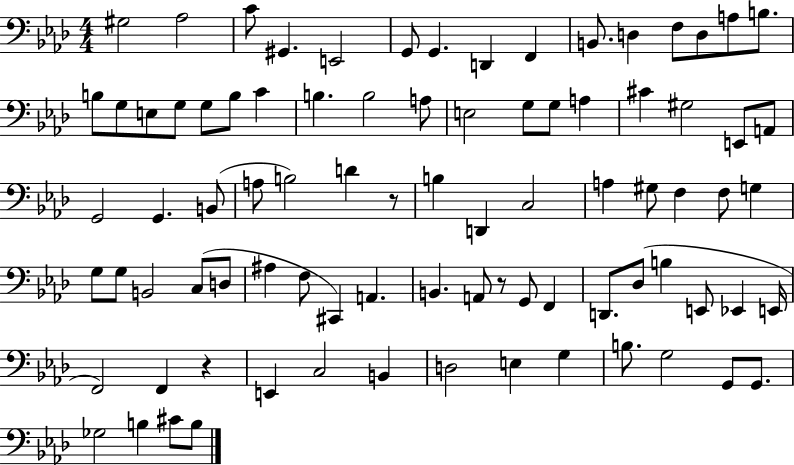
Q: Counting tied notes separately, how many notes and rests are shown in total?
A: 85